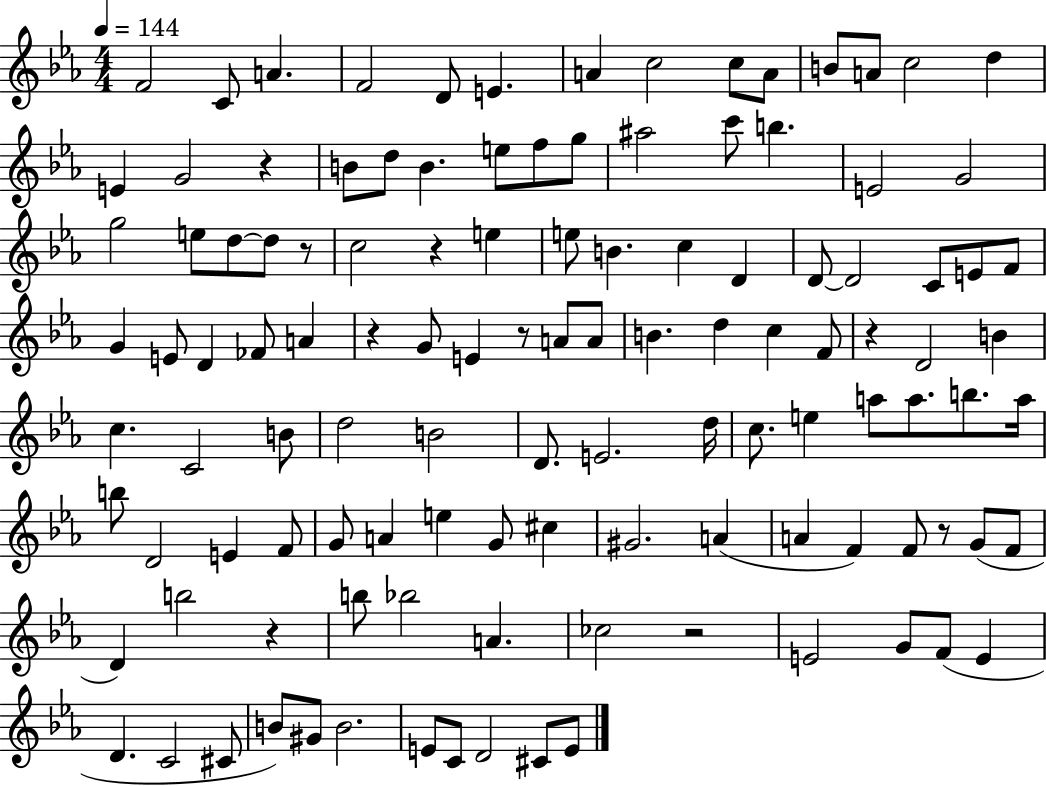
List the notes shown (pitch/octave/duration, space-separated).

F4/h C4/e A4/q. F4/h D4/e E4/q. A4/q C5/h C5/e A4/e B4/e A4/e C5/h D5/q E4/q G4/h R/q B4/e D5/e B4/q. E5/e F5/e G5/e A#5/h C6/e B5/q. E4/h G4/h G5/h E5/e D5/e D5/e R/e C5/h R/q E5/q E5/e B4/q. C5/q D4/q D4/e D4/h C4/e E4/e F4/e G4/q E4/e D4/q Fb4/e A4/q R/q G4/e E4/q R/e A4/e A4/e B4/q. D5/q C5/q F4/e R/q D4/h B4/q C5/q. C4/h B4/e D5/h B4/h D4/e. E4/h. D5/s C5/e. E5/q A5/e A5/e. B5/e. A5/s B5/e D4/h E4/q F4/e G4/e A4/q E5/q G4/e C#5/q G#4/h. A4/q A4/q F4/q F4/e R/e G4/e F4/e D4/q B5/h R/q B5/e Bb5/h A4/q. Cb5/h R/h E4/h G4/e F4/e E4/q D4/q. C4/h C#4/e B4/e G#4/e B4/h. E4/e C4/e D4/h C#4/e E4/e